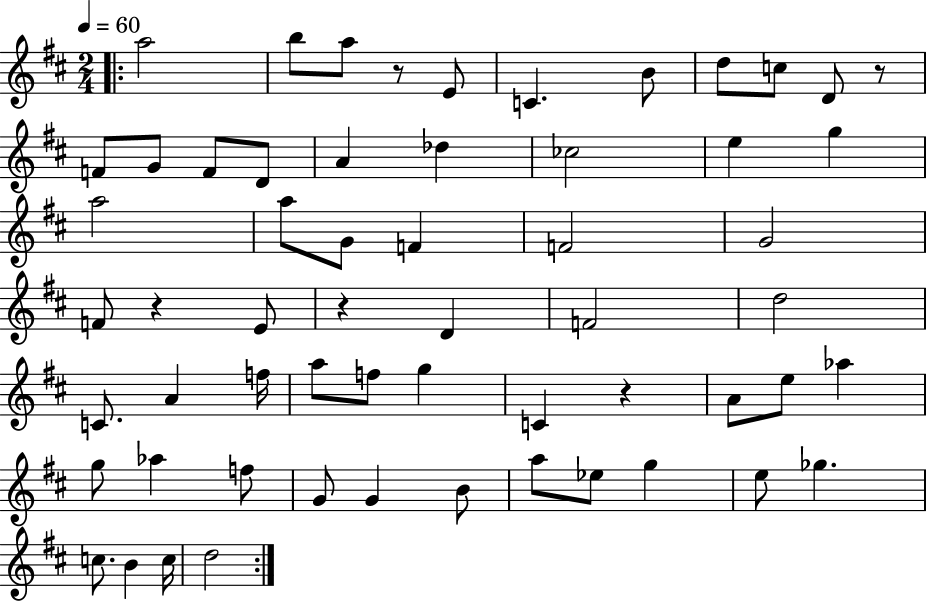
{
  \clef treble
  \numericTimeSignature
  \time 2/4
  \key d \major
  \tempo 4 = 60
  \repeat volta 2 { \bar ".|:" a''2 | b''8 a''8 r8 e'8 | c'4. b'8 | d''8 c''8 d'8 r8 | \break f'8 g'8 f'8 d'8 | a'4 des''4 | ces''2 | e''4 g''4 | \break a''2 | a''8 g'8 f'4 | f'2 | g'2 | \break f'8 r4 e'8 | r4 d'4 | f'2 | d''2 | \break c'8. a'4 f''16 | a''8 f''8 g''4 | c'4 r4 | a'8 e''8 aes''4 | \break g''8 aes''4 f''8 | g'8 g'4 b'8 | a''8 ees''8 g''4 | e''8 ges''4. | \break c''8. b'4 c''16 | d''2 | }
}